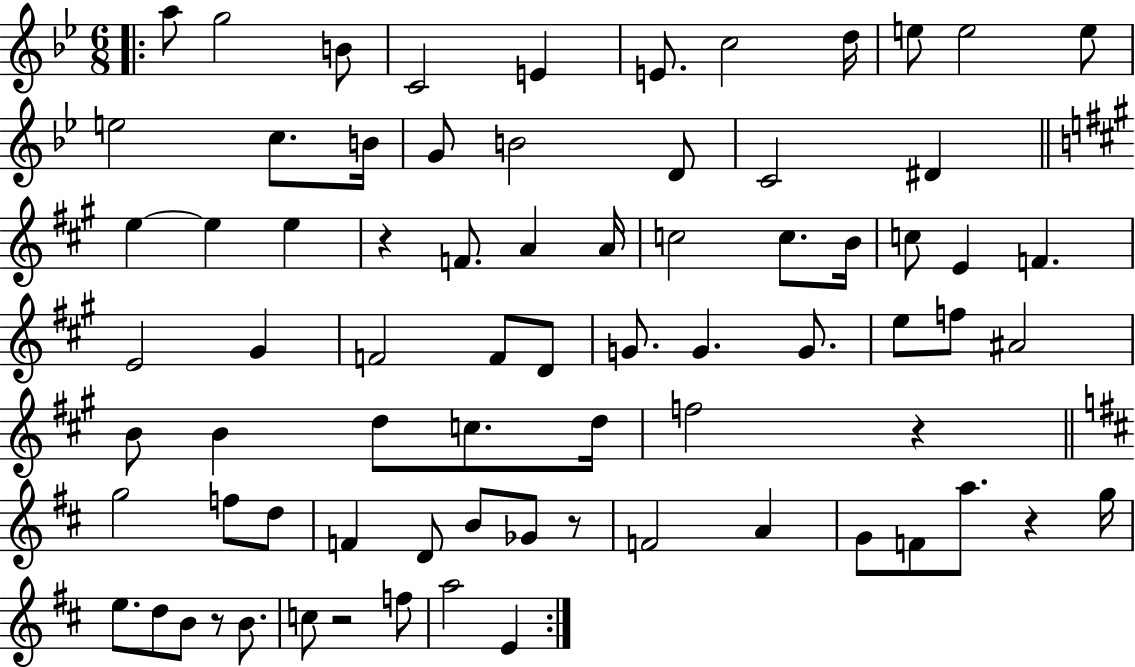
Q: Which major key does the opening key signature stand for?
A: Bb major